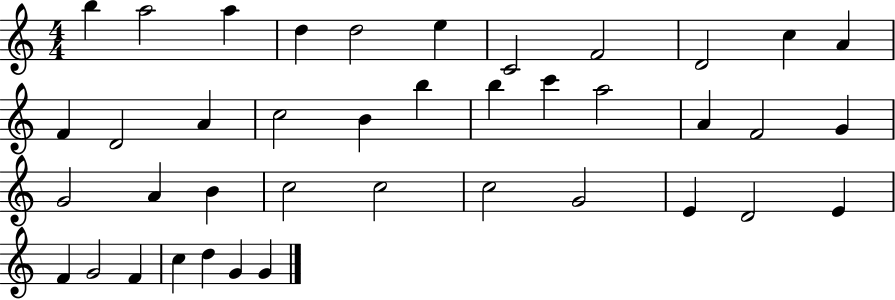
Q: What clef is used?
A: treble